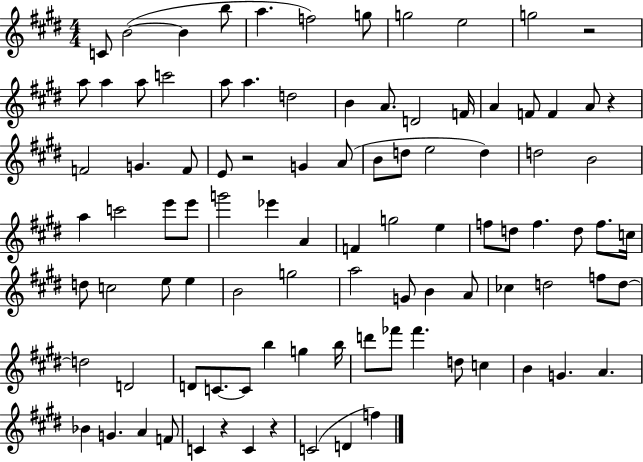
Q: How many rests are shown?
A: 5